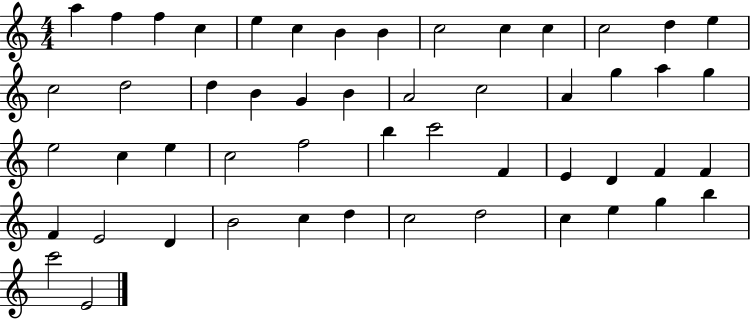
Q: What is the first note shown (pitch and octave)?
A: A5